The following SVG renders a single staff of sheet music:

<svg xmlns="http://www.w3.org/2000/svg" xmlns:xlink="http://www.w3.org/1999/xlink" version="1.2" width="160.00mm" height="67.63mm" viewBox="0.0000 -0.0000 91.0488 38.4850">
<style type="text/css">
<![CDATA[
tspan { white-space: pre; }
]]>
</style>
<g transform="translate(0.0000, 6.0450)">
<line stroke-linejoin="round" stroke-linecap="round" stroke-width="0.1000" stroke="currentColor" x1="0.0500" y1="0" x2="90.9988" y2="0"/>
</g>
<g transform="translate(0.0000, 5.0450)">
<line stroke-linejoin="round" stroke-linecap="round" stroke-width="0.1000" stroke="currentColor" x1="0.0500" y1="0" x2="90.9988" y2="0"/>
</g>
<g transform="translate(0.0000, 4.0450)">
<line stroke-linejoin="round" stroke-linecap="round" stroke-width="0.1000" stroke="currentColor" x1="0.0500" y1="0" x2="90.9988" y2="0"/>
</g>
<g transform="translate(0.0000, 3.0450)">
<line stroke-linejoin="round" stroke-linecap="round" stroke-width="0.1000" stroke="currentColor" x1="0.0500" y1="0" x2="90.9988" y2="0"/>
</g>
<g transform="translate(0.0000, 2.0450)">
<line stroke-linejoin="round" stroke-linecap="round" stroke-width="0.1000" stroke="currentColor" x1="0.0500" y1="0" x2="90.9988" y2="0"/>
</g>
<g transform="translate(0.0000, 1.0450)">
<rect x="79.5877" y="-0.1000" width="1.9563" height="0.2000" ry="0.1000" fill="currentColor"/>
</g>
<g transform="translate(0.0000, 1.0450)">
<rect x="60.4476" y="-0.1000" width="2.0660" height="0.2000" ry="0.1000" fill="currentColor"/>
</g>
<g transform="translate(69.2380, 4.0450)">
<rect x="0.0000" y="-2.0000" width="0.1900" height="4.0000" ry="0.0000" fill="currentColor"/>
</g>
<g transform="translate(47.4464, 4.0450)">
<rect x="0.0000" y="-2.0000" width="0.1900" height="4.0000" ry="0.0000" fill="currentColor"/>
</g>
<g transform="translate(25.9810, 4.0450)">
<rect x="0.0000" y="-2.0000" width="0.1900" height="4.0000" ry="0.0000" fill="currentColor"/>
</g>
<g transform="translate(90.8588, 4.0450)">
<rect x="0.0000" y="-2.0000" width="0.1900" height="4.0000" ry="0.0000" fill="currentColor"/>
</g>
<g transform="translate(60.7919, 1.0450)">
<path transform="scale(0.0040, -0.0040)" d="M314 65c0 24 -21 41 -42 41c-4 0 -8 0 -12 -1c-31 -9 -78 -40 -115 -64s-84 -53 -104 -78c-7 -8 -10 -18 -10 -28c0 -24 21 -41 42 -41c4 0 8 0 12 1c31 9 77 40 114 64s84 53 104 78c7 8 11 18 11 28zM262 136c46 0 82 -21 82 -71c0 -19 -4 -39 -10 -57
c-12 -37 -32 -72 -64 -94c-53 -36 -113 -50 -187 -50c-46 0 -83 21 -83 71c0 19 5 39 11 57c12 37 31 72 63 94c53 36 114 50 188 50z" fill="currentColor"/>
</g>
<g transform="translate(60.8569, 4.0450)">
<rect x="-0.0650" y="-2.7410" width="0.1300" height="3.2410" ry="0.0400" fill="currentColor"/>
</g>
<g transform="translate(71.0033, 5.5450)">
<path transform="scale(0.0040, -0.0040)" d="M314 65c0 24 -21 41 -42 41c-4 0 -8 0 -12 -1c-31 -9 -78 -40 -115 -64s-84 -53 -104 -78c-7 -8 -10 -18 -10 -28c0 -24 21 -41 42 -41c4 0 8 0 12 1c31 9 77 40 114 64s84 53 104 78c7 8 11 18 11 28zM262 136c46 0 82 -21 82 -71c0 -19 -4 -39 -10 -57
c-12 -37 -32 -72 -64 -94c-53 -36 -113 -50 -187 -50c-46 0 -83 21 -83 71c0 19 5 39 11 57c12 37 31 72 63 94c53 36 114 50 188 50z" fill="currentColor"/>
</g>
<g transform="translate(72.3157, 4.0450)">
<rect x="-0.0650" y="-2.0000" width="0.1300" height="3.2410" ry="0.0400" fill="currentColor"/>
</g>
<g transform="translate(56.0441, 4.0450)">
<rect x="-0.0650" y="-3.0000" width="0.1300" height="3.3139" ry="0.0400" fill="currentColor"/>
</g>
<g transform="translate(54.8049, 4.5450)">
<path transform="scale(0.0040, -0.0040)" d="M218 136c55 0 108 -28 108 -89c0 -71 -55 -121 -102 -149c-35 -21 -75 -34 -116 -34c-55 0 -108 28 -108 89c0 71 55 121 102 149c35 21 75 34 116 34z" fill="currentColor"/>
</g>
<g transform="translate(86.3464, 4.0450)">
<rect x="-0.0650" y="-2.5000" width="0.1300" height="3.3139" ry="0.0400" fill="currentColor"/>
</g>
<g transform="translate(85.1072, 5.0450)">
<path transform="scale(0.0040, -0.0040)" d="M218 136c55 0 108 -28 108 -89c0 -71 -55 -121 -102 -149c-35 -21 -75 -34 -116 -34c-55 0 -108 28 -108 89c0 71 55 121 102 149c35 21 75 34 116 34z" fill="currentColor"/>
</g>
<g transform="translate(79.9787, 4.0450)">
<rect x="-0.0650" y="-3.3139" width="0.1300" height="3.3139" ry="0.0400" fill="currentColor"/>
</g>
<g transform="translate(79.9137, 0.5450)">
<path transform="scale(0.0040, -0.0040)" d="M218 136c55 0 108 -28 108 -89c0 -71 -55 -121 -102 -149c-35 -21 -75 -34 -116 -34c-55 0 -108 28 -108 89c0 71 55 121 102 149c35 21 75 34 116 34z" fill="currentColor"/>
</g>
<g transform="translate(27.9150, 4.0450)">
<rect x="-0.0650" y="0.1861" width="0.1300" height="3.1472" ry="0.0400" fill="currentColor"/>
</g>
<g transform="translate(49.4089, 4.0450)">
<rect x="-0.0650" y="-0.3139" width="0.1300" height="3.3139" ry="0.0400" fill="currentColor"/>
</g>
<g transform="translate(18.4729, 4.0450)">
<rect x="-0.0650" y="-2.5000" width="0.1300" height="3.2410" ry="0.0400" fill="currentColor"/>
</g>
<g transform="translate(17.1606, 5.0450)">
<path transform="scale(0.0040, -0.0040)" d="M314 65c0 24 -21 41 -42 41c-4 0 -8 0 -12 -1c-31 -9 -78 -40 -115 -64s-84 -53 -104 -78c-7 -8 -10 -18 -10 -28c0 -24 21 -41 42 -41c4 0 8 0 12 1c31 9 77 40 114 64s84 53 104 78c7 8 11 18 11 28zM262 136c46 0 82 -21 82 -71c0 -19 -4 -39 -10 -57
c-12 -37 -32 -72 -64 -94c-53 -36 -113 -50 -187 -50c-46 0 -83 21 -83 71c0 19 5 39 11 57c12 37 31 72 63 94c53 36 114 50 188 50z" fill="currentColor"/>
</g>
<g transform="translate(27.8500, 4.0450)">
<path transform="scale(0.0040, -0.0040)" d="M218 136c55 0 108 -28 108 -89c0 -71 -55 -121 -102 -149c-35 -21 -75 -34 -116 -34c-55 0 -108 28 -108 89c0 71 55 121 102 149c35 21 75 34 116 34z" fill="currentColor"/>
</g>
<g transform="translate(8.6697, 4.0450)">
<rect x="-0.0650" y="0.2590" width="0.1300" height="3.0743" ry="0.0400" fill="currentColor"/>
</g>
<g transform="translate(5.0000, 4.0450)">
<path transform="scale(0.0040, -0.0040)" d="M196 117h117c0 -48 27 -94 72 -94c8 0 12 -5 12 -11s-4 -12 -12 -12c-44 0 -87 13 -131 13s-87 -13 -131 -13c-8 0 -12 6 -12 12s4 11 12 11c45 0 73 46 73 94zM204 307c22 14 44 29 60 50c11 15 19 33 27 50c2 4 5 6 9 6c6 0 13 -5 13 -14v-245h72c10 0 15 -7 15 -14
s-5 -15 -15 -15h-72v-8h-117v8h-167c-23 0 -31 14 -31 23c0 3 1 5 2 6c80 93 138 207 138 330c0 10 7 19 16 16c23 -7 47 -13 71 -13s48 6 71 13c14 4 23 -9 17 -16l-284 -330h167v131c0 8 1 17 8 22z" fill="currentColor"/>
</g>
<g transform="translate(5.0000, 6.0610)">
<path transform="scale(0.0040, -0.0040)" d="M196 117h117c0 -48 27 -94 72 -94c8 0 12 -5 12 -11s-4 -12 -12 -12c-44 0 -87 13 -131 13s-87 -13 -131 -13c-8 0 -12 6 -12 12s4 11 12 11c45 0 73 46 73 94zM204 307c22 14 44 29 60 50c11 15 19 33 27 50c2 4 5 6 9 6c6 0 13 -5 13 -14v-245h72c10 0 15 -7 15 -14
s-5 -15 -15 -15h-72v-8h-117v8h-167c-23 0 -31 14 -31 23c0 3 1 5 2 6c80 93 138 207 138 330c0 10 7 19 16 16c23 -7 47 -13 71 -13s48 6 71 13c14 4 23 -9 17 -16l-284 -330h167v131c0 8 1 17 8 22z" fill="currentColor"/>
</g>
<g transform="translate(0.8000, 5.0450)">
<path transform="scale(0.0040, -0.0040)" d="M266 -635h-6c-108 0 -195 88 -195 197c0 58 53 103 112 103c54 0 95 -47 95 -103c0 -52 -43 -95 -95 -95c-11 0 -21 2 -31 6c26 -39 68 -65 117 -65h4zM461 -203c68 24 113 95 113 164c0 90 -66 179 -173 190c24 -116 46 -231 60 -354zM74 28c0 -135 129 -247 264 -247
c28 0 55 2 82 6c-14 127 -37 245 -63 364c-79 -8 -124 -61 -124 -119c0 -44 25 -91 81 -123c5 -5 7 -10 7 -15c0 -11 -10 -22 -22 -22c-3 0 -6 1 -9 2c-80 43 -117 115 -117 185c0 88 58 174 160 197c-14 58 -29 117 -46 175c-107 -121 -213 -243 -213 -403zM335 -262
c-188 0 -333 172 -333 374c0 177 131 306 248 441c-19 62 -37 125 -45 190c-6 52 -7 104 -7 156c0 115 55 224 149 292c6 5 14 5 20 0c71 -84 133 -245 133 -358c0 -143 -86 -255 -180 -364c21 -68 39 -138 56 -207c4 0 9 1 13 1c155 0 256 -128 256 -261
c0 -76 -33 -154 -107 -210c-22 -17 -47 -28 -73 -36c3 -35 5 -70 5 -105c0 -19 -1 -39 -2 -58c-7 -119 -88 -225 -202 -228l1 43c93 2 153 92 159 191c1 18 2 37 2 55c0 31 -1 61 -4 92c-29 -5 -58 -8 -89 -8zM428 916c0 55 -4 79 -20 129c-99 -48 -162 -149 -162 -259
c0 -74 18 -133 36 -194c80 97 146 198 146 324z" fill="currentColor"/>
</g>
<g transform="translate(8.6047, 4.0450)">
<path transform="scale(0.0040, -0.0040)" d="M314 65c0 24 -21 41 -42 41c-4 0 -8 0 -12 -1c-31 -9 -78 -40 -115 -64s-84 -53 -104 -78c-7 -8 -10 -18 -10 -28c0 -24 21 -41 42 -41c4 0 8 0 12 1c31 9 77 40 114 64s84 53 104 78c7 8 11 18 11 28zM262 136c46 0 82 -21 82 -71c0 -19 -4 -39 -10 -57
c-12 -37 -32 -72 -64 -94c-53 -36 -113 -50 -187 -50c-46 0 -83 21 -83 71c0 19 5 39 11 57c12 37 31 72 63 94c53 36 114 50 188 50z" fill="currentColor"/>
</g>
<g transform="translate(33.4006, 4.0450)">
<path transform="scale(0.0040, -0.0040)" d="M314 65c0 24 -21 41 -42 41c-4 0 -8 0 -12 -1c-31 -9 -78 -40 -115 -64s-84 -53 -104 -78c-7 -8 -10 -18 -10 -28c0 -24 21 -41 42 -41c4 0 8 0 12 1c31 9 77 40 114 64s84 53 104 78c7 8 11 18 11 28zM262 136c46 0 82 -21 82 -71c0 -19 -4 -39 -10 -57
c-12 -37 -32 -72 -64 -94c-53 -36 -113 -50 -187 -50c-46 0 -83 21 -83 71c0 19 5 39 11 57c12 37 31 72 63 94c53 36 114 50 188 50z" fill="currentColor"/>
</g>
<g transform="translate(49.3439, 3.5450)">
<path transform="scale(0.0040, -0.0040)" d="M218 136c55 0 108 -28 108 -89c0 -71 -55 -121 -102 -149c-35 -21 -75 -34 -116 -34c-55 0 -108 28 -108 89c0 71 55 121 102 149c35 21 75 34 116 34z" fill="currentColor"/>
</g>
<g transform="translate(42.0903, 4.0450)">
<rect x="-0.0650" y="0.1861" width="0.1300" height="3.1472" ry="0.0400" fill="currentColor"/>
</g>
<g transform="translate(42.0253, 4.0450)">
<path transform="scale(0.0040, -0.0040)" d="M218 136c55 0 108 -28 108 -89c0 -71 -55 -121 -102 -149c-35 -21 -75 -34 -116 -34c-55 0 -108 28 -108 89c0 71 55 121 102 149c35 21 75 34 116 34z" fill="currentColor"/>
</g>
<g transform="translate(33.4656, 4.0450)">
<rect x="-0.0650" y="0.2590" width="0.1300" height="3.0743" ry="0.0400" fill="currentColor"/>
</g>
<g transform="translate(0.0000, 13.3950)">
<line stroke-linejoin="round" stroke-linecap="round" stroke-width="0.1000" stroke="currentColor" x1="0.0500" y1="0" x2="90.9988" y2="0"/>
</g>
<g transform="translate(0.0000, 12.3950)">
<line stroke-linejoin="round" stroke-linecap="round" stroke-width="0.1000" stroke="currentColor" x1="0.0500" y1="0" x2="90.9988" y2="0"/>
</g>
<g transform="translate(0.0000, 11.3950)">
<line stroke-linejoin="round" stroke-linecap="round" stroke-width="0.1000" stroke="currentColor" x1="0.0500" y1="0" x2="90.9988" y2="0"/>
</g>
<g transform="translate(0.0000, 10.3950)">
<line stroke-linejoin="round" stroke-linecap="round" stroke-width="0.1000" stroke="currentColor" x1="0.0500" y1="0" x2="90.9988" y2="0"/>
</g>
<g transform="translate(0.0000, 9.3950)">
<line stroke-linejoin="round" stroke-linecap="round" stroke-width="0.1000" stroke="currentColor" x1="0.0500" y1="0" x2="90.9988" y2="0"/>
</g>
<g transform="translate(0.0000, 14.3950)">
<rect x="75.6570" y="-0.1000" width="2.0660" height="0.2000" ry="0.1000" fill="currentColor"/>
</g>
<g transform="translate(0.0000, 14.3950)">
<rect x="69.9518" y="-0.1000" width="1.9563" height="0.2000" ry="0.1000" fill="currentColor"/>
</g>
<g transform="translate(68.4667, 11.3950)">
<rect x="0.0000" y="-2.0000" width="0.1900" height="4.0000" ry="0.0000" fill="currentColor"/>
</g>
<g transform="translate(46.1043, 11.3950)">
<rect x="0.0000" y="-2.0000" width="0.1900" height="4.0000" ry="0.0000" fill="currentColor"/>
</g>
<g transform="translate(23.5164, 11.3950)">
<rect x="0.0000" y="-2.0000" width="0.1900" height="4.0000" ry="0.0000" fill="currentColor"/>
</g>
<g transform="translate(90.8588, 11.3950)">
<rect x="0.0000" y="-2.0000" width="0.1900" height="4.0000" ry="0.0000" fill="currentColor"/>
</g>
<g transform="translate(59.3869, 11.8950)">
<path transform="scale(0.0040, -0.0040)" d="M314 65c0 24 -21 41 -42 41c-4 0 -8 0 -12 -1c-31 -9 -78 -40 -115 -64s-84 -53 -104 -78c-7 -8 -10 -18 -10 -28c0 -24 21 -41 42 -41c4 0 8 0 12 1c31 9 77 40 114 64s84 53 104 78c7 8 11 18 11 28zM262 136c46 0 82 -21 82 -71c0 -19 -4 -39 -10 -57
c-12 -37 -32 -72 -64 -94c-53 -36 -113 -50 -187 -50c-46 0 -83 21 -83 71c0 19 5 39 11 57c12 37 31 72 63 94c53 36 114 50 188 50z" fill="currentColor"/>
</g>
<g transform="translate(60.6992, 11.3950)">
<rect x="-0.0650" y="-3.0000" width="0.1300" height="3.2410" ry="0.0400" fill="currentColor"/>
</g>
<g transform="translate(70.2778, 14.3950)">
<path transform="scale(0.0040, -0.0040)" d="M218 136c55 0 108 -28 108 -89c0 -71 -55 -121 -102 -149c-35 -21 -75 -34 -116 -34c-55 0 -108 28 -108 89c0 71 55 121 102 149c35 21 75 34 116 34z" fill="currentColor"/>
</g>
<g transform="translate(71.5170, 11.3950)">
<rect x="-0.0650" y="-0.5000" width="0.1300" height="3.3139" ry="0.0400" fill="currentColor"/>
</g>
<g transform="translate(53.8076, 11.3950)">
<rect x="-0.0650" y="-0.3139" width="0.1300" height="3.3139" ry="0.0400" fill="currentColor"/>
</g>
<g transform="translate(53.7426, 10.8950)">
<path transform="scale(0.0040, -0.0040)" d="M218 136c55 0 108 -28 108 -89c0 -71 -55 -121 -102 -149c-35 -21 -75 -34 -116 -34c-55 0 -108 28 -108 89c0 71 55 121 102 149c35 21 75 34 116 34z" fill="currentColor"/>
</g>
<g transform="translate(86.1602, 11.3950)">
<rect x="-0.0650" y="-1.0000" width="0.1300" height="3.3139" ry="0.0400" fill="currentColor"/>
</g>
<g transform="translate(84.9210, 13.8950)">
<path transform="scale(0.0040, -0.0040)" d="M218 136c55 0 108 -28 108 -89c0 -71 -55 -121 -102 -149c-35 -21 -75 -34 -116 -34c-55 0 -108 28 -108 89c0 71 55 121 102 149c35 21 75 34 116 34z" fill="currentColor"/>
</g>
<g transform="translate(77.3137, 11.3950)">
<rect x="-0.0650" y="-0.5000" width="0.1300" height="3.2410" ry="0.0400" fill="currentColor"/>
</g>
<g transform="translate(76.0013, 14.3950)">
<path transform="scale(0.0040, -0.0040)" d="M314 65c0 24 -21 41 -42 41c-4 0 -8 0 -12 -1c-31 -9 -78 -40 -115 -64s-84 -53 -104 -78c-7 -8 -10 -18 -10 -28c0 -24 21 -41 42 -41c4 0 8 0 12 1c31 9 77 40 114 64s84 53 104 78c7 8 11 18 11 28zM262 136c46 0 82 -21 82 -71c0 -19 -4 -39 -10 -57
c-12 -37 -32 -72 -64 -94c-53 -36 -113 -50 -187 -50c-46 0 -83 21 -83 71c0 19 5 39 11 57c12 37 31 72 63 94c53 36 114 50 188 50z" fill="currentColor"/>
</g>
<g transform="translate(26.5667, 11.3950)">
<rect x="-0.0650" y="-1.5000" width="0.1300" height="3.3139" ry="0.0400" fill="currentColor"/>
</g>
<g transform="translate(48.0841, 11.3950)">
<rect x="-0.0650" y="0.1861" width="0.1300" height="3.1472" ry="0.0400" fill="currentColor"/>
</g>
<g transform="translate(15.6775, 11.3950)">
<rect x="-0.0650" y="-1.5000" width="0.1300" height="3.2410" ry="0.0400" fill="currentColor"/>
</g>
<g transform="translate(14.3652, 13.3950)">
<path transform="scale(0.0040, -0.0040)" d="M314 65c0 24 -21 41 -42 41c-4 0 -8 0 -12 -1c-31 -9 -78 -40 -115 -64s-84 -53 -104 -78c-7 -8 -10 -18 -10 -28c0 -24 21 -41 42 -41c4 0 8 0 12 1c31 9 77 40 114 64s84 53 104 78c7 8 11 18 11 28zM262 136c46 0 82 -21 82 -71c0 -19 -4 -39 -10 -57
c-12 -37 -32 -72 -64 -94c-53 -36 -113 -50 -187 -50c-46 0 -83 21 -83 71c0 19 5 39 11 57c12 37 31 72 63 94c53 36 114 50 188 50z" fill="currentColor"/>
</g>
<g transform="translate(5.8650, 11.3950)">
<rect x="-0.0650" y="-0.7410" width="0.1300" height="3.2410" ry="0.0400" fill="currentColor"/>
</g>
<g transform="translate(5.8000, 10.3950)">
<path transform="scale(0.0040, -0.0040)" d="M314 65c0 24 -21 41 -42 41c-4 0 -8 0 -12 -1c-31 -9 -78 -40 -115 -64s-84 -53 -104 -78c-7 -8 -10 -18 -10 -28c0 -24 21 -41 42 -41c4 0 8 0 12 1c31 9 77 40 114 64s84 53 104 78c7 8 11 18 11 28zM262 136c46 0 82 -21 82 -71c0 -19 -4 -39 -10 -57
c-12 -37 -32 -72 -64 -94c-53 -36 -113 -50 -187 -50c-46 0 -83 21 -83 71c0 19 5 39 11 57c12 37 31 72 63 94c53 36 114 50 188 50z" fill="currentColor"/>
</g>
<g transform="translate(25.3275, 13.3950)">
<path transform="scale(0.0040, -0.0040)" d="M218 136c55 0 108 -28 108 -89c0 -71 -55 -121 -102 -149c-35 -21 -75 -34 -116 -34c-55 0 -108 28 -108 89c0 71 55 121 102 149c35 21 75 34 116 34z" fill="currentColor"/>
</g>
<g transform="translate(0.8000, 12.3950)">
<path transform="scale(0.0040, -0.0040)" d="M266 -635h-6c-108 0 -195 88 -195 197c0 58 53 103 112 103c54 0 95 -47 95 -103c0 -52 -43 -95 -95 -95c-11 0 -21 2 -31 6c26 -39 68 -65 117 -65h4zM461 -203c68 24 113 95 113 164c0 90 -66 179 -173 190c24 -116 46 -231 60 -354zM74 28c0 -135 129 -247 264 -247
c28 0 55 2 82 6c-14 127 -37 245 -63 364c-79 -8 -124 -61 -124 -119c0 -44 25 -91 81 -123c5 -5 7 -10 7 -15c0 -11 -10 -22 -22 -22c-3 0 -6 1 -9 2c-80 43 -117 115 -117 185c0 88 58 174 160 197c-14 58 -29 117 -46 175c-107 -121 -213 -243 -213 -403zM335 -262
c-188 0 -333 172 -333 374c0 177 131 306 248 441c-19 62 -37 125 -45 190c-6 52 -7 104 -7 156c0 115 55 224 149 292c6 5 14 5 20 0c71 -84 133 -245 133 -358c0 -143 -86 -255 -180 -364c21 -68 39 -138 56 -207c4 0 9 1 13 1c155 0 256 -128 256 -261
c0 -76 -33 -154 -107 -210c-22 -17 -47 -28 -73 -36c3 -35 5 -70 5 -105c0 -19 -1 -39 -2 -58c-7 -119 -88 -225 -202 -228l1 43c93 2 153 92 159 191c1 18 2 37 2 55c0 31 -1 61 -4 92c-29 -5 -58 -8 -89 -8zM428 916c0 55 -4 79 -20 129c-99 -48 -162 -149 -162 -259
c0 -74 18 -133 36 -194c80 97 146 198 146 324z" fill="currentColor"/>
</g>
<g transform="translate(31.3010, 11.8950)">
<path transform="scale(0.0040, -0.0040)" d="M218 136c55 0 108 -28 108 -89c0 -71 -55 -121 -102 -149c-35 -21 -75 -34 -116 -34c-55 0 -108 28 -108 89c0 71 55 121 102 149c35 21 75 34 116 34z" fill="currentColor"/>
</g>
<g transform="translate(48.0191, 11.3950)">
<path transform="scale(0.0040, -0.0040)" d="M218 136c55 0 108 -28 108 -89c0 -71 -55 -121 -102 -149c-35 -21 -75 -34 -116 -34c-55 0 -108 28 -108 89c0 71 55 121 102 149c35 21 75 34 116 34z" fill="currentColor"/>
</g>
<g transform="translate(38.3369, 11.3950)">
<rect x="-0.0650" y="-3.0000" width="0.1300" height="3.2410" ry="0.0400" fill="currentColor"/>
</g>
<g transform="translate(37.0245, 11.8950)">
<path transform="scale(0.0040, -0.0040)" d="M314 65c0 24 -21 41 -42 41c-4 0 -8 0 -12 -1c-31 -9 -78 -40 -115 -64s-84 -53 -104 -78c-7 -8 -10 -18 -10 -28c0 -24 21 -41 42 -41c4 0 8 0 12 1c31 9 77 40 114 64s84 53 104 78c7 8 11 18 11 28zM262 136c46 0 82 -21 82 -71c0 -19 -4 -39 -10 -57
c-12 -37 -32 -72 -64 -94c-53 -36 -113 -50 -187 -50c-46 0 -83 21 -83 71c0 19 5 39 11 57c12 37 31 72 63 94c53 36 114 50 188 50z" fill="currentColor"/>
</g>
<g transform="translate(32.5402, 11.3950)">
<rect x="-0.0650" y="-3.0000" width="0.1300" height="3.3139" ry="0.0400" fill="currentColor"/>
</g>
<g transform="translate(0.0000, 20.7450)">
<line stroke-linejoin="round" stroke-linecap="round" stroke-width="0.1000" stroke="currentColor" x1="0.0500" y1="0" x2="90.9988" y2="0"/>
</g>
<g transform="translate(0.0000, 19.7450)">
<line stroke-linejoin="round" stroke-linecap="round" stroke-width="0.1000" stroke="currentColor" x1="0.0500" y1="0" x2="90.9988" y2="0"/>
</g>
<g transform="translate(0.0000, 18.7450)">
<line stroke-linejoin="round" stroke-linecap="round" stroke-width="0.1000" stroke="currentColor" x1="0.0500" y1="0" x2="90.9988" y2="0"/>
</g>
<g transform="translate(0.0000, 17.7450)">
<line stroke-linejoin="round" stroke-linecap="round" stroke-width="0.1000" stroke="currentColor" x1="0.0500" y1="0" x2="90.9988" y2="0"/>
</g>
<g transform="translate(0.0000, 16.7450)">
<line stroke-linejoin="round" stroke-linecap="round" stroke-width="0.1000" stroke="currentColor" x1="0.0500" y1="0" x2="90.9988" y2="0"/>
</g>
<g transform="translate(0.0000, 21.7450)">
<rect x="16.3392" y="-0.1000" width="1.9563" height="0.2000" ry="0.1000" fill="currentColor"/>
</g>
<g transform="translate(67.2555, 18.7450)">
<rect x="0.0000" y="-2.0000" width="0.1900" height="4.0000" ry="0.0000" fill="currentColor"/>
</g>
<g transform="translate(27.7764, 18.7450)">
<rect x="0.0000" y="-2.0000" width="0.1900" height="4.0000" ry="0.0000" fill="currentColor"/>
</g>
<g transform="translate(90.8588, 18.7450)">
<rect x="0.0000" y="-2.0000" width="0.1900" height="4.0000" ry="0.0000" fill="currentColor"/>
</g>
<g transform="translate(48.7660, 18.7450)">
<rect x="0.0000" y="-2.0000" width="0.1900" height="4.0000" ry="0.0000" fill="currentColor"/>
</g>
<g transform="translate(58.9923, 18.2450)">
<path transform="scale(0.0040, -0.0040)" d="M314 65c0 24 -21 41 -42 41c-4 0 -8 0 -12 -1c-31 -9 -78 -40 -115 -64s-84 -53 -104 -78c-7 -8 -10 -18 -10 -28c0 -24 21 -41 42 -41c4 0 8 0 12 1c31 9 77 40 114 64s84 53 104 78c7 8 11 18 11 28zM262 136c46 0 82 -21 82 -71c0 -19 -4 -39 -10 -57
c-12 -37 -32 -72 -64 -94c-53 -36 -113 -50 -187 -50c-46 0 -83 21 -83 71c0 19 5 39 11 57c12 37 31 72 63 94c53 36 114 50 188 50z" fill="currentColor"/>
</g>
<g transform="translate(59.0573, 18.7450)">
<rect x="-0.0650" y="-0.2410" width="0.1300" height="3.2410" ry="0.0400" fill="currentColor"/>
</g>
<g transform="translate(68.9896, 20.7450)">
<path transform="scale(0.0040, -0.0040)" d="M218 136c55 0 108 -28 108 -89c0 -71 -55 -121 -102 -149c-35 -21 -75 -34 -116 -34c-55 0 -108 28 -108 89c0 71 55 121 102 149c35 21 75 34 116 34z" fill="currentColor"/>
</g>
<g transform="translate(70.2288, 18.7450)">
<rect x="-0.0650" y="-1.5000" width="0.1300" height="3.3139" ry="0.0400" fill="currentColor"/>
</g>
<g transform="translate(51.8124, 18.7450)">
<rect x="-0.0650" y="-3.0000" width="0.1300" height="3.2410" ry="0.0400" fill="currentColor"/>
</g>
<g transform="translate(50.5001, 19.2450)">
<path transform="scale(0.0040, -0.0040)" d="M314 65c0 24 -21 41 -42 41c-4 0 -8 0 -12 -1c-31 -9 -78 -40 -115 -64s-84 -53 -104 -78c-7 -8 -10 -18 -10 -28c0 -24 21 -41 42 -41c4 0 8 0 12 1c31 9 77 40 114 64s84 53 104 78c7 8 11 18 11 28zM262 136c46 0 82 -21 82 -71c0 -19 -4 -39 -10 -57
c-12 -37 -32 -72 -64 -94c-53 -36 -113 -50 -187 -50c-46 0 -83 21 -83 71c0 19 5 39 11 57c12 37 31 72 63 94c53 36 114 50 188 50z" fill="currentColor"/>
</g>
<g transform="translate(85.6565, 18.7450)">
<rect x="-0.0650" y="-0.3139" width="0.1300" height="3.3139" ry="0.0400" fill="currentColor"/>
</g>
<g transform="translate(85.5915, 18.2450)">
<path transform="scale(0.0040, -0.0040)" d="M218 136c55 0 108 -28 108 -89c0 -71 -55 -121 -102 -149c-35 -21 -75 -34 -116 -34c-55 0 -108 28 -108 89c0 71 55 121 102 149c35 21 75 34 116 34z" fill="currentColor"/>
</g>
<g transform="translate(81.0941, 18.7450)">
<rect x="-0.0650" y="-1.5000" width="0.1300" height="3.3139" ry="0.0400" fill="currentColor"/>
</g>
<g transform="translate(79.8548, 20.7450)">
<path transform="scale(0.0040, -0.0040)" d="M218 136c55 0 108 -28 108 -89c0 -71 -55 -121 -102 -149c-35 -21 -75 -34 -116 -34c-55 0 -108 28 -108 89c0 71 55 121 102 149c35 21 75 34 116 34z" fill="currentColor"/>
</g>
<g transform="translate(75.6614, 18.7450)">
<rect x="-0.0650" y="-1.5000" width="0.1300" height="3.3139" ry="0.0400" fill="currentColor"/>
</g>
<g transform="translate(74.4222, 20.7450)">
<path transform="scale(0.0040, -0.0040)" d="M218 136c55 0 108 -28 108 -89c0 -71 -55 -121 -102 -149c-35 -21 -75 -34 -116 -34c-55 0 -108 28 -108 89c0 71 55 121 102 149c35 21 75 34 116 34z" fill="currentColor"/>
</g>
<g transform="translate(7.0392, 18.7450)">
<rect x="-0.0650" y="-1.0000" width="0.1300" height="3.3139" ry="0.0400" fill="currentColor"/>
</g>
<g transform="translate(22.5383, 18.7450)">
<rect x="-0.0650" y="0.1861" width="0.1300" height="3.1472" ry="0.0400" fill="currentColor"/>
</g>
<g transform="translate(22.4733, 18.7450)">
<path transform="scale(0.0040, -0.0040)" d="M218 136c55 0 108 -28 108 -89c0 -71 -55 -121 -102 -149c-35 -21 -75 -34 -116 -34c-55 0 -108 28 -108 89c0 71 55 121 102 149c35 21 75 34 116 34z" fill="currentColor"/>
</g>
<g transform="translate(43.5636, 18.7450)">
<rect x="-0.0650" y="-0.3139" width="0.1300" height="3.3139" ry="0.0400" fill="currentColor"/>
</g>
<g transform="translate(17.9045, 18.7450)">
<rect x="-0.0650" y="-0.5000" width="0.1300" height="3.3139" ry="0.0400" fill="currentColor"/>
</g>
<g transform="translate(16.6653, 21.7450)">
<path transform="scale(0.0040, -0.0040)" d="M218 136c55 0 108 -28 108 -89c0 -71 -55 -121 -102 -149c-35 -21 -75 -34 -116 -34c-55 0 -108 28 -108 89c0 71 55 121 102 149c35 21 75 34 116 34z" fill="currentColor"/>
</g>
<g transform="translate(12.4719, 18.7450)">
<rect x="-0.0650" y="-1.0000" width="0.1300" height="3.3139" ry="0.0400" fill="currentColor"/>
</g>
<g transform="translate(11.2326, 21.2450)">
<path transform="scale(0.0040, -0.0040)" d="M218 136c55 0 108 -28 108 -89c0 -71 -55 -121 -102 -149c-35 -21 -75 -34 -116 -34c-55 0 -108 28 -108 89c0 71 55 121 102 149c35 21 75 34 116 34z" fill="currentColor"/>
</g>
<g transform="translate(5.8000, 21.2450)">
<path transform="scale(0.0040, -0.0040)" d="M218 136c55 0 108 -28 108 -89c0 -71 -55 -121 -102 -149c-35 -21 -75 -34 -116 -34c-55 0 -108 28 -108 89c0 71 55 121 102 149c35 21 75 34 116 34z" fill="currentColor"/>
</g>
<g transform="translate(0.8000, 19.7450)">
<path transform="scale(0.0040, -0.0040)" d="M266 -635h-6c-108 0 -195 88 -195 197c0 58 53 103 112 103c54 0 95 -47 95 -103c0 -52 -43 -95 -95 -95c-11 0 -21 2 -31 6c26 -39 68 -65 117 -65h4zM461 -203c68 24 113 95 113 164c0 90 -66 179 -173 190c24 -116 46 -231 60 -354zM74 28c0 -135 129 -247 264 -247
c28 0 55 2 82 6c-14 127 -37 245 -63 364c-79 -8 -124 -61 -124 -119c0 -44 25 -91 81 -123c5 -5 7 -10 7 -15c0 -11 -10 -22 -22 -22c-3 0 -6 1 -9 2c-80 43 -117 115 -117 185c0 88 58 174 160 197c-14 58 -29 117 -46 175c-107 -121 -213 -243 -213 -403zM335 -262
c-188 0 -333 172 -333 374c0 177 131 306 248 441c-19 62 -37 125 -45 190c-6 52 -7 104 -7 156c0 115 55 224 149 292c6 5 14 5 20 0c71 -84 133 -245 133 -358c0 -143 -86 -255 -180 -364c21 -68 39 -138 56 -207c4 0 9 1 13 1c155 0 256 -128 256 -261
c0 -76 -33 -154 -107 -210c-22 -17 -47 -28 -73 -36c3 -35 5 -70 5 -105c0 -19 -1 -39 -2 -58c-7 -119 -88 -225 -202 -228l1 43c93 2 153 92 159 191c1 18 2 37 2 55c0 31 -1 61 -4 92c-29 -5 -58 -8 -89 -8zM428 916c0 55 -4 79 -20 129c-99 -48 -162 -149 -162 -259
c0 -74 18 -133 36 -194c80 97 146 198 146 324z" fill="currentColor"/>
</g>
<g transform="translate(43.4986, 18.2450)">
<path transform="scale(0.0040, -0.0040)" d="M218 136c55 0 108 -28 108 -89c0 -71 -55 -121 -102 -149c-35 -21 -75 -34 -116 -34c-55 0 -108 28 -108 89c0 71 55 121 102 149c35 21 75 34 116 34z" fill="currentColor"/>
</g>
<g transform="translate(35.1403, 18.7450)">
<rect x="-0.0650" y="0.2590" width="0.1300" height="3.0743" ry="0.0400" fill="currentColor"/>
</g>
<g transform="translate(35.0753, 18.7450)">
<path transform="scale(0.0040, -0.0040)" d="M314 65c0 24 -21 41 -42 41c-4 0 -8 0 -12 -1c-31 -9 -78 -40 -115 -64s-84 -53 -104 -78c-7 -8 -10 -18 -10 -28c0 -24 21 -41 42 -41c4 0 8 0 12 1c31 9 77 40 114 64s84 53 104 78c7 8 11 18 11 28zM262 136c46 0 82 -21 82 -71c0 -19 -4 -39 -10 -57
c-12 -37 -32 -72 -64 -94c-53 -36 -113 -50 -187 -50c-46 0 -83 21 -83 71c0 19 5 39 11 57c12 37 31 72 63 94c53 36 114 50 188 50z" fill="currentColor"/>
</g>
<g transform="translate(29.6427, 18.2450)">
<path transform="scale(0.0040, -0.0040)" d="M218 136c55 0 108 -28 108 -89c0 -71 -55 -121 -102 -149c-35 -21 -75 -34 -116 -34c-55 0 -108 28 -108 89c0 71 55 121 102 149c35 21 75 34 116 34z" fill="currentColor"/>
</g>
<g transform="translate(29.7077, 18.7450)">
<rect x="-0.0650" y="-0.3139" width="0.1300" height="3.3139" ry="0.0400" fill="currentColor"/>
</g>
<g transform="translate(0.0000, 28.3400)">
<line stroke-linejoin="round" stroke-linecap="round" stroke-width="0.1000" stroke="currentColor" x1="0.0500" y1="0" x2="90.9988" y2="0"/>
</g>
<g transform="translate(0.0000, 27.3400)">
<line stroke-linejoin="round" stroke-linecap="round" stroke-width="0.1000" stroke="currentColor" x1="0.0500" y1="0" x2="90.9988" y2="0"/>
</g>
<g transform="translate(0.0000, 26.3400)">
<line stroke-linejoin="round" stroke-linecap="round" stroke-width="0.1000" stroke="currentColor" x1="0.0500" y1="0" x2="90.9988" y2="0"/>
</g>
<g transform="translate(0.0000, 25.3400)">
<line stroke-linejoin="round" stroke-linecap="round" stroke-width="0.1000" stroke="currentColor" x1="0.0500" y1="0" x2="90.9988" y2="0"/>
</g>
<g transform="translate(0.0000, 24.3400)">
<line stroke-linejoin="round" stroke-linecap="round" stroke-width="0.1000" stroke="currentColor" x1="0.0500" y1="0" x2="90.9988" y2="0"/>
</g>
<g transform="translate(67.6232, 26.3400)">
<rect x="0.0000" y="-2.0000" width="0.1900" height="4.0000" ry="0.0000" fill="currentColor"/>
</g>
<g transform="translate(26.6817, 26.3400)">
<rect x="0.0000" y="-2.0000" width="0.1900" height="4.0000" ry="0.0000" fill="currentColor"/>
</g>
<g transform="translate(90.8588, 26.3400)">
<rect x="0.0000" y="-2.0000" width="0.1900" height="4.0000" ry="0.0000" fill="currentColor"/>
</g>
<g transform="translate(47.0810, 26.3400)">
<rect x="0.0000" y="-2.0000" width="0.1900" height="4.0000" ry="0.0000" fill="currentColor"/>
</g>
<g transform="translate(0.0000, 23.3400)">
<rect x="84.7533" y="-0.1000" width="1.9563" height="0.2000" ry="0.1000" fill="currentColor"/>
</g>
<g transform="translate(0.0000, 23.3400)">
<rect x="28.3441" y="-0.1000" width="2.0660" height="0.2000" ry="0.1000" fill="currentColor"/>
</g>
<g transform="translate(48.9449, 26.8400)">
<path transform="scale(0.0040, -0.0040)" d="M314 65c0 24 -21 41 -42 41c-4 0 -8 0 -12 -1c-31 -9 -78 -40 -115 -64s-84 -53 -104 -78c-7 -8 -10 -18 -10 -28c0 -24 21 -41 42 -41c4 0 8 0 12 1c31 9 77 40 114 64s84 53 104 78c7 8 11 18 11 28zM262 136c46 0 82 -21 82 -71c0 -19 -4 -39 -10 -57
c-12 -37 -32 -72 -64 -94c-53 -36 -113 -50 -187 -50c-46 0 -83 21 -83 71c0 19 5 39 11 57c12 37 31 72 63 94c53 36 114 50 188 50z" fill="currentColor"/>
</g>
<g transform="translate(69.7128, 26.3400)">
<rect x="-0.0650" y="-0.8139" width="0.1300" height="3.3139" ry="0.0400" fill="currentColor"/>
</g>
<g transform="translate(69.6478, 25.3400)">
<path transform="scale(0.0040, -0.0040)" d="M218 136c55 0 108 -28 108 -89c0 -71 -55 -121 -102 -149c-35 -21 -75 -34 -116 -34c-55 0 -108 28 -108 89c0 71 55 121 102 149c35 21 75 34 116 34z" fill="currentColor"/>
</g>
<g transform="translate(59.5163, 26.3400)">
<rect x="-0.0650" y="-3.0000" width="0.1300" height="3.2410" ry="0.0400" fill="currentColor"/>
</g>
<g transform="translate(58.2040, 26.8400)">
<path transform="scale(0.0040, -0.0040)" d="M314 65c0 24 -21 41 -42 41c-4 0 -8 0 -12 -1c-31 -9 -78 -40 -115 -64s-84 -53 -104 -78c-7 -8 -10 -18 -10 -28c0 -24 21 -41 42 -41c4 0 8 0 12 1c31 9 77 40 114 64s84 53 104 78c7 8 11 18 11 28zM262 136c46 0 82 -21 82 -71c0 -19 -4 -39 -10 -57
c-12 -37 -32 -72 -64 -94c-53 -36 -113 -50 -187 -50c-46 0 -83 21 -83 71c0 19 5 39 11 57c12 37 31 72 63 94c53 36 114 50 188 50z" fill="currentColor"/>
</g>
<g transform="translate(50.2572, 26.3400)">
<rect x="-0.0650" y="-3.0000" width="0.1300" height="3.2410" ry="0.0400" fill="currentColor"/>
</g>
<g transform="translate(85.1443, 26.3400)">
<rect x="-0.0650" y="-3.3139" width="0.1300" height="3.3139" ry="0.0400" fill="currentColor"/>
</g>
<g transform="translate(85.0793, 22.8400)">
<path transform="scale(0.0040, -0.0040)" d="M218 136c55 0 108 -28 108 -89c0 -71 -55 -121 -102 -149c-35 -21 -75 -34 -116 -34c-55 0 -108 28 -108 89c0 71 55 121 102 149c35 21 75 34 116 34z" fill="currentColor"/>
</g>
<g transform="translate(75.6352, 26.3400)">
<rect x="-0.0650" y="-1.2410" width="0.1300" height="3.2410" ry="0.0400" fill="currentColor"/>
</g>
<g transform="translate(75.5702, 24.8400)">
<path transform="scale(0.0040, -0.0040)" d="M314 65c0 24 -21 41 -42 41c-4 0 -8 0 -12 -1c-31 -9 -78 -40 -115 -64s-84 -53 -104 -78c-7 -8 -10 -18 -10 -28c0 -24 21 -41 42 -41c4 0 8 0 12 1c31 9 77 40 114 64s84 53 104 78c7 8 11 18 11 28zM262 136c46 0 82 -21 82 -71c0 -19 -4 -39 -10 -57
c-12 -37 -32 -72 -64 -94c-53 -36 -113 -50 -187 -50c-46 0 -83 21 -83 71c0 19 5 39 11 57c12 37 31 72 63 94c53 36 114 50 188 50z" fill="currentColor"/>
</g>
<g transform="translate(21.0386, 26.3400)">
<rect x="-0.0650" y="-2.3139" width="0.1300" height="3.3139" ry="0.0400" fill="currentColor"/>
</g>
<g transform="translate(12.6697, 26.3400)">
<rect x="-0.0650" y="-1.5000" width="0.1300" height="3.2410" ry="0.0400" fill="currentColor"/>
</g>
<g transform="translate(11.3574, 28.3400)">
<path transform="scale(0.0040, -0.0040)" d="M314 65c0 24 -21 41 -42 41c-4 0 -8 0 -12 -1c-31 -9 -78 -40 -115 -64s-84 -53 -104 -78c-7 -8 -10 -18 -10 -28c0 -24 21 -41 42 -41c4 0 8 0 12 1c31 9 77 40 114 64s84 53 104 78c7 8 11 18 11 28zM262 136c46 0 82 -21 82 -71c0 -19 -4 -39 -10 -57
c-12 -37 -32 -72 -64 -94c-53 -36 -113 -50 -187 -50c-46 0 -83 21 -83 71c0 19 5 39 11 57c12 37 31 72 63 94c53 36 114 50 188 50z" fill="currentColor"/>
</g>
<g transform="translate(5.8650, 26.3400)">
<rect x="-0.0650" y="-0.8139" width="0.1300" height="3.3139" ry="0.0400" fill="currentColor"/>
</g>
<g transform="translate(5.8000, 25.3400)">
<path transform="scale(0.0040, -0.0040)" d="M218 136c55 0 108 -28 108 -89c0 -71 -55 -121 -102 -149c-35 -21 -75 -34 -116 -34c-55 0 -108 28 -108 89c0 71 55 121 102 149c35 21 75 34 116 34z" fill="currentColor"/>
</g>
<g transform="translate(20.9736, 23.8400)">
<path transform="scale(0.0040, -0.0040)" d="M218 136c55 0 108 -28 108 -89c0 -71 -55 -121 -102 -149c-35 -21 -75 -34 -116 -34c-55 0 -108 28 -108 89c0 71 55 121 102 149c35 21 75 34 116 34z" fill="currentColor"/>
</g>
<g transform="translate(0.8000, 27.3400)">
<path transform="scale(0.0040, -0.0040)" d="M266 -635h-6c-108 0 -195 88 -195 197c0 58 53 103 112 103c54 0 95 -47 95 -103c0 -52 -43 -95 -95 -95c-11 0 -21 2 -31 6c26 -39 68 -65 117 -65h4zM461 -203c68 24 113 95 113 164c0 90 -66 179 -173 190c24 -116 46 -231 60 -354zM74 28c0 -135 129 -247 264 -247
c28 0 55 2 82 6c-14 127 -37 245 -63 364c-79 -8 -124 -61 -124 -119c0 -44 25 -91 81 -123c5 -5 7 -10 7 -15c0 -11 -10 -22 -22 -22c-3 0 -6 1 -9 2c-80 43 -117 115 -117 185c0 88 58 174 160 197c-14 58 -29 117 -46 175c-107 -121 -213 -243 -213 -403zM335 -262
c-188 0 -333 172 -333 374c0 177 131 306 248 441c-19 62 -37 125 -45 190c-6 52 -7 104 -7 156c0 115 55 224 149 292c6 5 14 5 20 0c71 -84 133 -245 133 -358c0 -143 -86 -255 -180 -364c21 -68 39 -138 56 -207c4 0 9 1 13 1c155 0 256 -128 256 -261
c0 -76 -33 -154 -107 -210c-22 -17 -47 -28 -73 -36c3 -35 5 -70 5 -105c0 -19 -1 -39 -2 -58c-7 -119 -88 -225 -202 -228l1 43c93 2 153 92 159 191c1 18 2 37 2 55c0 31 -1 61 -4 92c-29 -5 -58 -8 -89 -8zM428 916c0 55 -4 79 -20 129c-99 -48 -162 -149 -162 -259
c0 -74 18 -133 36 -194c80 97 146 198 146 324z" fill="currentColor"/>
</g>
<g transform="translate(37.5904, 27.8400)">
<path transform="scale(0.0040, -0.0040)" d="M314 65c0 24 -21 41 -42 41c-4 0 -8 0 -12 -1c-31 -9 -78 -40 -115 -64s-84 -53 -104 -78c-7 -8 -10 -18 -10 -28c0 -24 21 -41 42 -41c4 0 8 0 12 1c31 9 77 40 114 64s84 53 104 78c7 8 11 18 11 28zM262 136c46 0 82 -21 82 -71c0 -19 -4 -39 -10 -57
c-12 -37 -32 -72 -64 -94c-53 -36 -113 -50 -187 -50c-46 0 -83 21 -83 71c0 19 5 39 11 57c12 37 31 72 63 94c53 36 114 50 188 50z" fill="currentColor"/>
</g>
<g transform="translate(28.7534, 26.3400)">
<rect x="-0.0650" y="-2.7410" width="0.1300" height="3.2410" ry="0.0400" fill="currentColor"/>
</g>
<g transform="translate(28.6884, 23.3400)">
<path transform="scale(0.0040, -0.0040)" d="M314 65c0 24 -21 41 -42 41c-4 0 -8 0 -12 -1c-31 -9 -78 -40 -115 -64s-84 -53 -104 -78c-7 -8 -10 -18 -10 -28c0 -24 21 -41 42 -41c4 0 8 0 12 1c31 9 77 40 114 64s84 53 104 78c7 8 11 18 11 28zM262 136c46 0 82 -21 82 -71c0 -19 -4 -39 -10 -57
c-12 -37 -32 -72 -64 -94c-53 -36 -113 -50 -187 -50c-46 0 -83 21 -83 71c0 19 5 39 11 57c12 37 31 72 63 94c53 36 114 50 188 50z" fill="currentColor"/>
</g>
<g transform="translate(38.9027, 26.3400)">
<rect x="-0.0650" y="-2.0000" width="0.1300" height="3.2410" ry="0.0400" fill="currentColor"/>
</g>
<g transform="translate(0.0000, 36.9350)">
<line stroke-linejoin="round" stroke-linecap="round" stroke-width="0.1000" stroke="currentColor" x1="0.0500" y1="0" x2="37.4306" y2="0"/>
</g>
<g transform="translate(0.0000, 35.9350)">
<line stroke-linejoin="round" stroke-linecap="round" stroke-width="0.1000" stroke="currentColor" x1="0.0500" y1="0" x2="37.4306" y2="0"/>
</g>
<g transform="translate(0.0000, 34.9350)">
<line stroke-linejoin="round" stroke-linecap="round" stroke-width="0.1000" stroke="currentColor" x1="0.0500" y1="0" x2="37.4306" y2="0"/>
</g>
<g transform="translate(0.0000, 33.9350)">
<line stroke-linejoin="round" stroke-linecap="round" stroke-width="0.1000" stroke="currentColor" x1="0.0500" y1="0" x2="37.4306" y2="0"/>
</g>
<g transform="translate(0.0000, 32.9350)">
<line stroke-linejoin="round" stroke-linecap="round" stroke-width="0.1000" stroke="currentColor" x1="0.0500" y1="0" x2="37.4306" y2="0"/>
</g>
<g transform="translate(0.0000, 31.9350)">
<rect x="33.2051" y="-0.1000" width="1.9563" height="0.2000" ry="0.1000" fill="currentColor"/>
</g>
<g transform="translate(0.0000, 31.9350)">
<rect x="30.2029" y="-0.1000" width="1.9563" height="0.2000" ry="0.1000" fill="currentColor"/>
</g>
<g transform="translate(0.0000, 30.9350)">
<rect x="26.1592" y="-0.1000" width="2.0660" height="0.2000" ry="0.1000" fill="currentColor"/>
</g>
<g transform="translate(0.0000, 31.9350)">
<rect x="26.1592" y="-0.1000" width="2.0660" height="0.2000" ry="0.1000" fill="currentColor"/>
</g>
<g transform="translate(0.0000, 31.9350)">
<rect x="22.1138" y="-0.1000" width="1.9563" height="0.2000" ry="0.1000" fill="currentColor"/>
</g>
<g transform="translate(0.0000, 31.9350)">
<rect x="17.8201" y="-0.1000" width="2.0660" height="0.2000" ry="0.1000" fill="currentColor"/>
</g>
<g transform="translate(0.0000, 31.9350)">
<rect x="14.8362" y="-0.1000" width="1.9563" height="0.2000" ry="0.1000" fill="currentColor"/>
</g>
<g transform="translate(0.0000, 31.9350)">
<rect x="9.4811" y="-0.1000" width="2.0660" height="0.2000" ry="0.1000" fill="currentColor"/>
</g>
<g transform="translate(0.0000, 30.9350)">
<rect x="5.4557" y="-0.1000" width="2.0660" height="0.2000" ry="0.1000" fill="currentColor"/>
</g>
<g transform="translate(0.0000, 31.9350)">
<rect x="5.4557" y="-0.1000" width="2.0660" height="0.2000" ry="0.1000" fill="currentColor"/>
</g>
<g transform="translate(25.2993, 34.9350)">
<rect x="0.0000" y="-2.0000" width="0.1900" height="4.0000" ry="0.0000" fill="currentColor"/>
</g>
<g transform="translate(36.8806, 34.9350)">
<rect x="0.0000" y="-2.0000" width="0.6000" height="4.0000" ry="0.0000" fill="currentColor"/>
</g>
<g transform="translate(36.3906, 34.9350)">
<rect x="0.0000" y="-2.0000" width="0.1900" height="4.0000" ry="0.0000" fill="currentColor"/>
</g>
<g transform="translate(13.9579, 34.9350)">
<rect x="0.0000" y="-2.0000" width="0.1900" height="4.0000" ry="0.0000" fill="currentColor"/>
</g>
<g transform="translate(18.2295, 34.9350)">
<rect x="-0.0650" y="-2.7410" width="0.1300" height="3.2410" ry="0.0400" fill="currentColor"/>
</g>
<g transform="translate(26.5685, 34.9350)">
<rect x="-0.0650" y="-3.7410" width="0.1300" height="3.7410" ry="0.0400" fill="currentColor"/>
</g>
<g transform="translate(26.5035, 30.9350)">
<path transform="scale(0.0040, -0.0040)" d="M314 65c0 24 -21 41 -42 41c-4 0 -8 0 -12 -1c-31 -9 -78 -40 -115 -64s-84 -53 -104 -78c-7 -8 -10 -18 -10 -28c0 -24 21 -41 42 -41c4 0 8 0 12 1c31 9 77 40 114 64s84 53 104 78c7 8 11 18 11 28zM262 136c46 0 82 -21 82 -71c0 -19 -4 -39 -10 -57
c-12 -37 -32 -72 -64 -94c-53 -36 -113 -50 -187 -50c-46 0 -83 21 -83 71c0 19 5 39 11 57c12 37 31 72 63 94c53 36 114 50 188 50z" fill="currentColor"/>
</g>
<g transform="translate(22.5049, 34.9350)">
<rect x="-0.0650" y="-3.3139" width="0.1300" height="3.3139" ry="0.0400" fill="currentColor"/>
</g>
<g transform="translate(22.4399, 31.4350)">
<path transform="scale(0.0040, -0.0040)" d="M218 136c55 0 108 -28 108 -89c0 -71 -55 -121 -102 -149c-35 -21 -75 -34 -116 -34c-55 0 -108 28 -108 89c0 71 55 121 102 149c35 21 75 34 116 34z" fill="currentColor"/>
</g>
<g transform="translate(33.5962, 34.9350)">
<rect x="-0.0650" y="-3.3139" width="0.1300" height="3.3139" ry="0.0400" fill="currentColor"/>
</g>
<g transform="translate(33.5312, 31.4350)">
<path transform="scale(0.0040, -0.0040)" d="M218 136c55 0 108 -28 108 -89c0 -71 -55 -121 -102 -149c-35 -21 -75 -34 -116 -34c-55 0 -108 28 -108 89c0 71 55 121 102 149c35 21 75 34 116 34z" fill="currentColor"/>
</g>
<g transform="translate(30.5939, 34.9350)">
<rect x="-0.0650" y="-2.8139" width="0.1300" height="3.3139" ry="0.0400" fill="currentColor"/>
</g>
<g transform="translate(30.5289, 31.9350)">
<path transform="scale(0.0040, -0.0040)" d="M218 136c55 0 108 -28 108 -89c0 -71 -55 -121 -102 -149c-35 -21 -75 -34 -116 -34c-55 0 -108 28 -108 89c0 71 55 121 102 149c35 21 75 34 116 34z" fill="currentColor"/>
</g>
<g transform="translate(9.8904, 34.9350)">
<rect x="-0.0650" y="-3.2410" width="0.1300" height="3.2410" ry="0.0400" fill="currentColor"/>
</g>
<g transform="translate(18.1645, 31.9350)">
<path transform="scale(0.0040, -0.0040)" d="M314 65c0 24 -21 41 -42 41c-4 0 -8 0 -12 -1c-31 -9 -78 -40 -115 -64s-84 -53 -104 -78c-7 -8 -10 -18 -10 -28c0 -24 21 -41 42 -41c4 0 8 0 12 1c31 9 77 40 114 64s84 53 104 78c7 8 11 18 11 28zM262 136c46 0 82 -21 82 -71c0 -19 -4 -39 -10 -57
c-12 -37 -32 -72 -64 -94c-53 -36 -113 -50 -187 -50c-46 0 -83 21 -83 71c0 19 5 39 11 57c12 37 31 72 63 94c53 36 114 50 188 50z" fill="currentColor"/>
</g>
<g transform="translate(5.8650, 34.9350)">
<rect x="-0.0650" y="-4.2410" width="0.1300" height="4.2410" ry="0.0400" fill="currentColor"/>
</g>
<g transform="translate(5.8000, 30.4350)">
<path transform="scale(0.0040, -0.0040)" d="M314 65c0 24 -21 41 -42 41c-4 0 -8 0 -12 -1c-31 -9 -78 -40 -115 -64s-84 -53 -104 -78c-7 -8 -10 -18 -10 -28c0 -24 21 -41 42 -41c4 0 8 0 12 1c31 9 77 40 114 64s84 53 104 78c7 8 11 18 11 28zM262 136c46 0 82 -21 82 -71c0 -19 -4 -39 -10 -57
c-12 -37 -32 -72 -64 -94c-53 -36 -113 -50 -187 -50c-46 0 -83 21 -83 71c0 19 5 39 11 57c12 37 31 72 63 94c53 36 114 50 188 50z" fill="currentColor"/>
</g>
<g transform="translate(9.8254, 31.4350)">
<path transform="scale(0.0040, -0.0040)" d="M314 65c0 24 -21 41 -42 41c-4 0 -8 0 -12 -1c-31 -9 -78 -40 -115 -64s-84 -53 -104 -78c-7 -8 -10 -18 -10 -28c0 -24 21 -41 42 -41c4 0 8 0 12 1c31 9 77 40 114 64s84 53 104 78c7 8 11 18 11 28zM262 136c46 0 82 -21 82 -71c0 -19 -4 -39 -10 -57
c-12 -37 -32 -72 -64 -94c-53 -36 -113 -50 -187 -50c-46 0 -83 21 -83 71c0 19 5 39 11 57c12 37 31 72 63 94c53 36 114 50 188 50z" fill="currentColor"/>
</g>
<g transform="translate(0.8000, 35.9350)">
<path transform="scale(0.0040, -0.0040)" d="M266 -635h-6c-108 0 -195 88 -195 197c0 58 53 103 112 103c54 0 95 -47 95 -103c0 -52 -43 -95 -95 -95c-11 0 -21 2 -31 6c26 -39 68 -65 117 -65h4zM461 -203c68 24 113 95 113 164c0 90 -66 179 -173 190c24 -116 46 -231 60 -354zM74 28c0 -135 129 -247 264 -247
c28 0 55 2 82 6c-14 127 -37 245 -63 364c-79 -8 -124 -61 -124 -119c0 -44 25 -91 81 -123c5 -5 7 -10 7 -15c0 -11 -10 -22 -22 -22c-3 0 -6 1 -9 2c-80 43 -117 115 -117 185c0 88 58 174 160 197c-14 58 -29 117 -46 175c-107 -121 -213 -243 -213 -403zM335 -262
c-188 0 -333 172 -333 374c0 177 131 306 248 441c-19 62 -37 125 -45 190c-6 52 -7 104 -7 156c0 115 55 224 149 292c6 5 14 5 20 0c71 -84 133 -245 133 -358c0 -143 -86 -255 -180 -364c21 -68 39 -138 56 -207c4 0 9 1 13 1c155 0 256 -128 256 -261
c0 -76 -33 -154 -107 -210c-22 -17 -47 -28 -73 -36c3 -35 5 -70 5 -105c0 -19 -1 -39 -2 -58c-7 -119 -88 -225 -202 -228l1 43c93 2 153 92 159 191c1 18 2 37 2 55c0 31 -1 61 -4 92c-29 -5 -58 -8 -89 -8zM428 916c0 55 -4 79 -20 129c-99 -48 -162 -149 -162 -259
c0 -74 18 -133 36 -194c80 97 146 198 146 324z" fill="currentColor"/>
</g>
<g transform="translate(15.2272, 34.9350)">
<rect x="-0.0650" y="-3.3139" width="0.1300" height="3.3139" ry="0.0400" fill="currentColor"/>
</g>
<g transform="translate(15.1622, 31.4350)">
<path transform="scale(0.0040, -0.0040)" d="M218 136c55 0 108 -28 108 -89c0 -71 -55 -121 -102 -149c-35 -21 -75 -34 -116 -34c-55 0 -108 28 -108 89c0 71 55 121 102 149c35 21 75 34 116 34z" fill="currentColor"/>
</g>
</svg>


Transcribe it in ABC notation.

X:1
T:
M:4/4
L:1/8
K:C
B4 G4 | B2 B4 B2 | c2 A2 a4 | F4 b2 G2 |
d4 E4 | E2 A2 A4 | B2 c2 A4 | C2 C4 D2 |
D2 D2 C2 B2 | c2 B4 c2 | A4 c4 | E2 E2 E2 c2 |
d2 E4 g2 | a4 F4 | A4 A4 | d2 e4 b2 |
d'4 b4 | b2 a4 b2 | c'4 a2 b2 |]